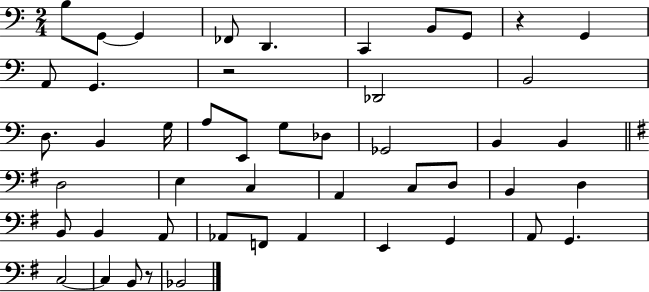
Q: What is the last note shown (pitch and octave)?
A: Bb2